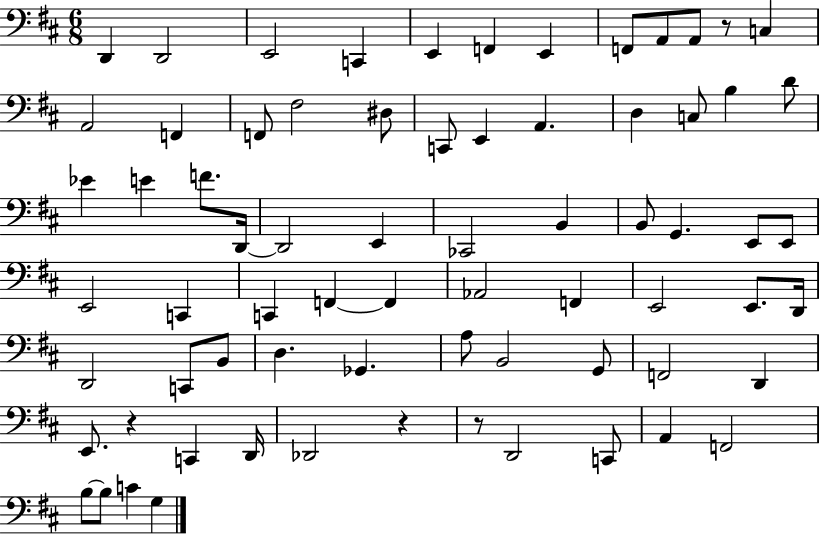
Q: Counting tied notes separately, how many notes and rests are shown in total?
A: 71